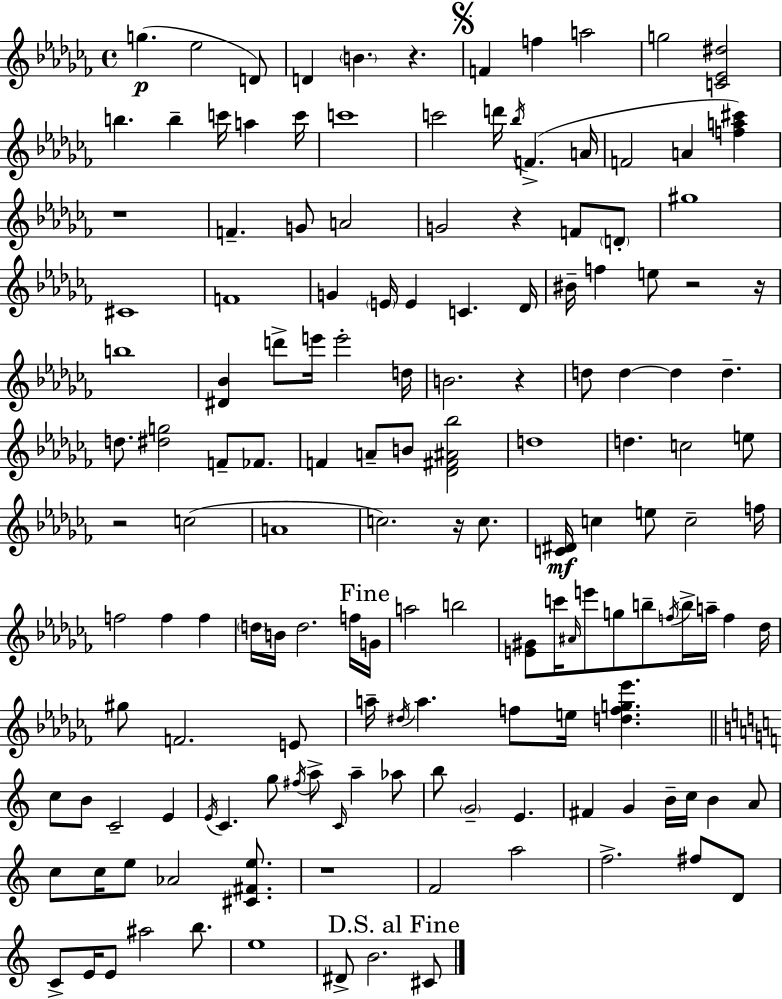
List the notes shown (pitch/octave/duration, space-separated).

G5/q. Eb5/h D4/e D4/q B4/q. R/q. F4/q F5/q A5/h G5/h [C4,Eb4,D#5]/h B5/q. B5/q C6/s A5/q C6/s C6/w C6/h D6/s {Bb5/s} F4/q. A4/s F4/h A4/q [F5,A5,C#6]/q R/w F4/q. G4/e A4/h G4/h R/q F4/e D4/e G#5/w C#4/w F4/w G4/q E4/s E4/q C4/q. Db4/s B#4/s F5/q E5/e R/h R/s B5/w [D#4,Bb4]/q D6/e E6/s E6/h D5/s B4/h. R/q D5/e D5/q D5/q D5/q. D5/e. [D#5,G5]/h F4/e Fb4/e. F4/q A4/e B4/e [Db4,F#4,A#4,Bb5]/h D5/w D5/q. C5/h E5/e R/h C5/h A4/w C5/h. R/s C5/e. [C4,D#4]/s C5/q E5/e C5/h F5/s F5/h F5/q F5/q D5/s B4/s D5/h. F5/s G4/s A5/h B5/h [E4,G#4]/e C6/s {A#4/s} E6/e G5/e B5/e {F5/s} B5/s A5/s F5/q Db5/s G#5/e F4/h. E4/e A5/s {D#5/s} A5/q. F5/e E5/s [D5,F5,G5,Eb6]/q. C5/e B4/e C4/h E4/q {E4/s} C4/q. G5/e {F#5/s} A5/e {C4/s} A5/q Ab5/e B5/e G4/h E4/q. F#4/q G4/q B4/s C5/s B4/q A4/e C5/e C5/s E5/e Ab4/h [C#4,F#4,E5]/e. R/w F4/h A5/h F5/h. F#5/e D4/e C4/e E4/s E4/e A#5/h B5/e. E5/w D#4/e B4/h. C#4/e